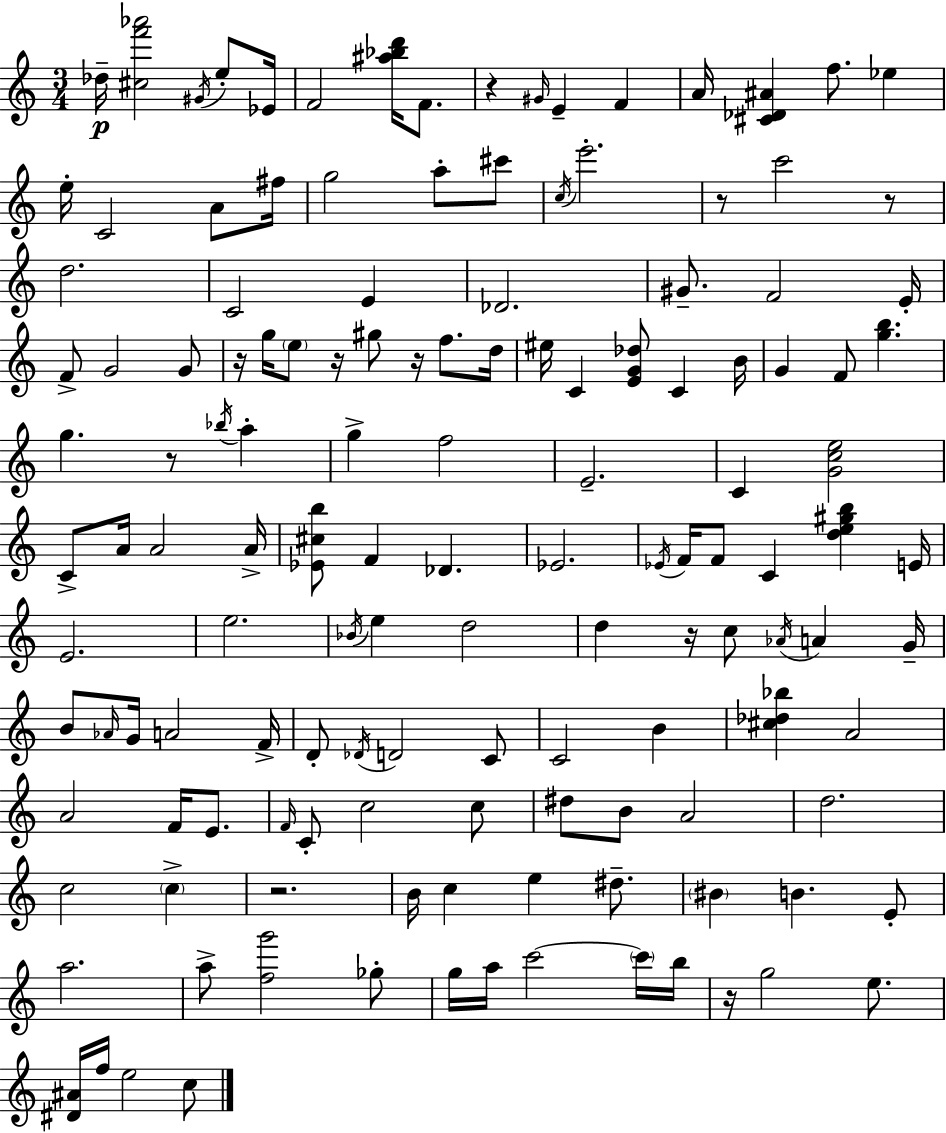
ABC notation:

X:1
T:
M:3/4
L:1/8
K:Am
!p!!tenuto!_d/2 [^cf'_a']4 {/^G/2} .e _E/2 | F4 [^a_bd']/2 F3/2 | z2 {^G/2} !tenuto!E2 F2 | A/2 [^C_D^A]2 f3/2 _e2 |
.e/2 C4 A ^f/2 | g4 .a ^c' | {/c/2} .e'6 | z c'4 z |
d6 | C4 E2 | _D6 | !tenuto!^G3/2 F4 .E/2 |
!accent!F G4 G | z/2 g/2 e z/2 ^g z/2 f3/2 d/2 | ^e/2 C2 [=EG_d] C2 B/2 | G2 F [gb]3 |
g3 z {/_b/2} .a2 | !accent!g2 f4 | !tenuto!E6 | C2 [Gce]4 |
!accent!C A/2 A4 !accent!A/2 | [_E^cb] F2 _D3 | _E6 | {/_E/2} F/2 F C2 [d=e^gb]2 =E/2 |
E6 | e6 | {/_B/2} e2 d4 | d2 z/2 c {/_A/2} =A2 !tenuto!G/2 |
B {_A/2} G/2 =A4 !accent!F/2 | .D {/_D/2} =D4 C | C4 B2 | [^c_d_b]2 A4 |
A4 F/2 E3/2 | {F/2} .C c4 c | ^d B A4 | d6 |
c4 !accent!c2 | z6 | B/2 c2 e2 !tenuto!^d3/2 | ^B2 =B3 .E |
a6 | !accent!a [fg']4 ._g | g/2 a/2 c'4- c'/2 b/2 | z/2 g4 e3/2 |
[^D^A]/2 f/2 e4 c |]